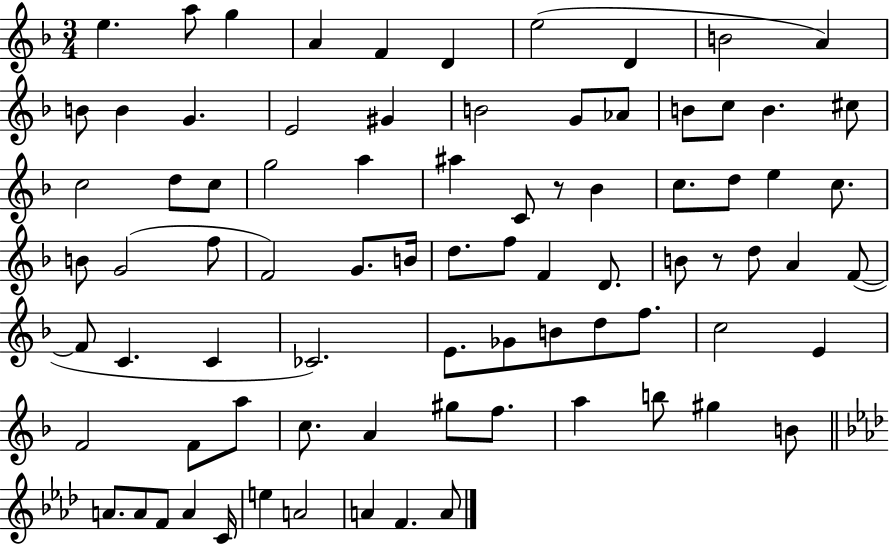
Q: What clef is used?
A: treble